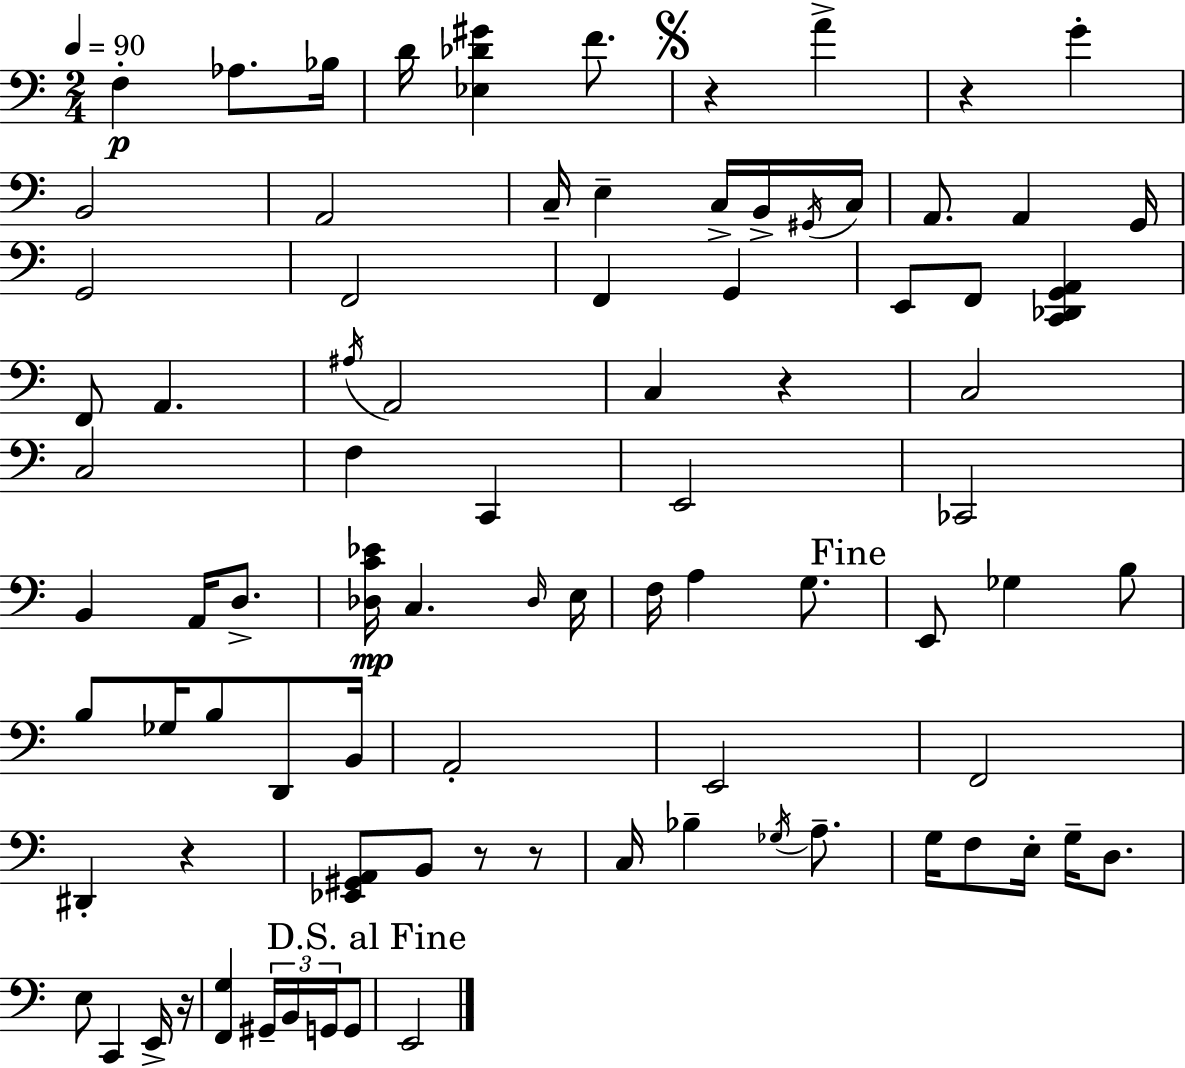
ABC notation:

X:1
T:
M:2/4
L:1/8
Q:1/4=90
K:Am clef=bass
!p!.F,2 _A,3/2 _B,/2 | D/2 [_E,_D^G]2 F3/2 !segno!| z2 !accent!A2 | z2 .G2 |
B,,4 | A,,4 | !tenuto!C,/2 !tenuto!E,2 !accent!C,/2 !accent!B,,/2 {/^G,,/2} C,/2 | A,,3/2 A,,2 G,,/2 |
G,,4 | F,,4 | F,,2 G,,2 | E,, F,, [C,,_D,,G,,A,,]2 |
F,, A,,3 | {/^A,/2} =A,,4 | C,2 z2 | C,4 |
C,4 | F,2 C,,2 | E,,4 | _C,,4 |
B,,2 A,,/2 !accent!D,3/2 | !mp![_D,C_E]/2 C,3 {_D,/2} =E,/2 | F,/2 A,2 G,3/2 "^Fine"| E,, _G,2 B, |
B, _G,/2 B, D,, B,,/2 | .A,,4 | E,,4 | F,,4 |
.^D,,2 z2 | [_E,,^G,,A,,] B,, z z | C,/2 !tenuto!_B,2 {/_G,/2} !tenuto!A,3/2 | G,/2 F, .E,/2 !tenuto!G,/2 D,3/2 |
E, C,,2 !accent!E,,/2 z/2 | [F,,G,]2 (3!tenuto!^G,,/2 B,,/2 =G,,/2 =G,, | E,,4 "^D.S. al Fine"|]